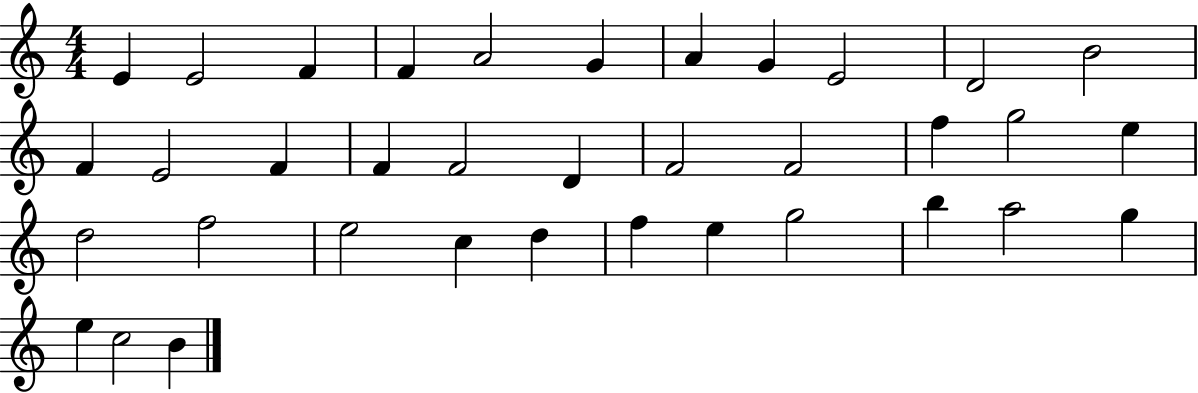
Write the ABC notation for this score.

X:1
T:
M:4/4
L:1/8
K:C
E2 E4 F2 | F2 A4 G2 | A2 G2 E4 | D4 B4 |
F2 E4 F2 | F2 F4 D2 | F4 F4 | f2 g4 e2 |
d4 f4 | e4 c2 d2 | f2 e2 g4 | b2 a4 g2 |
e2 c4 B2 |]